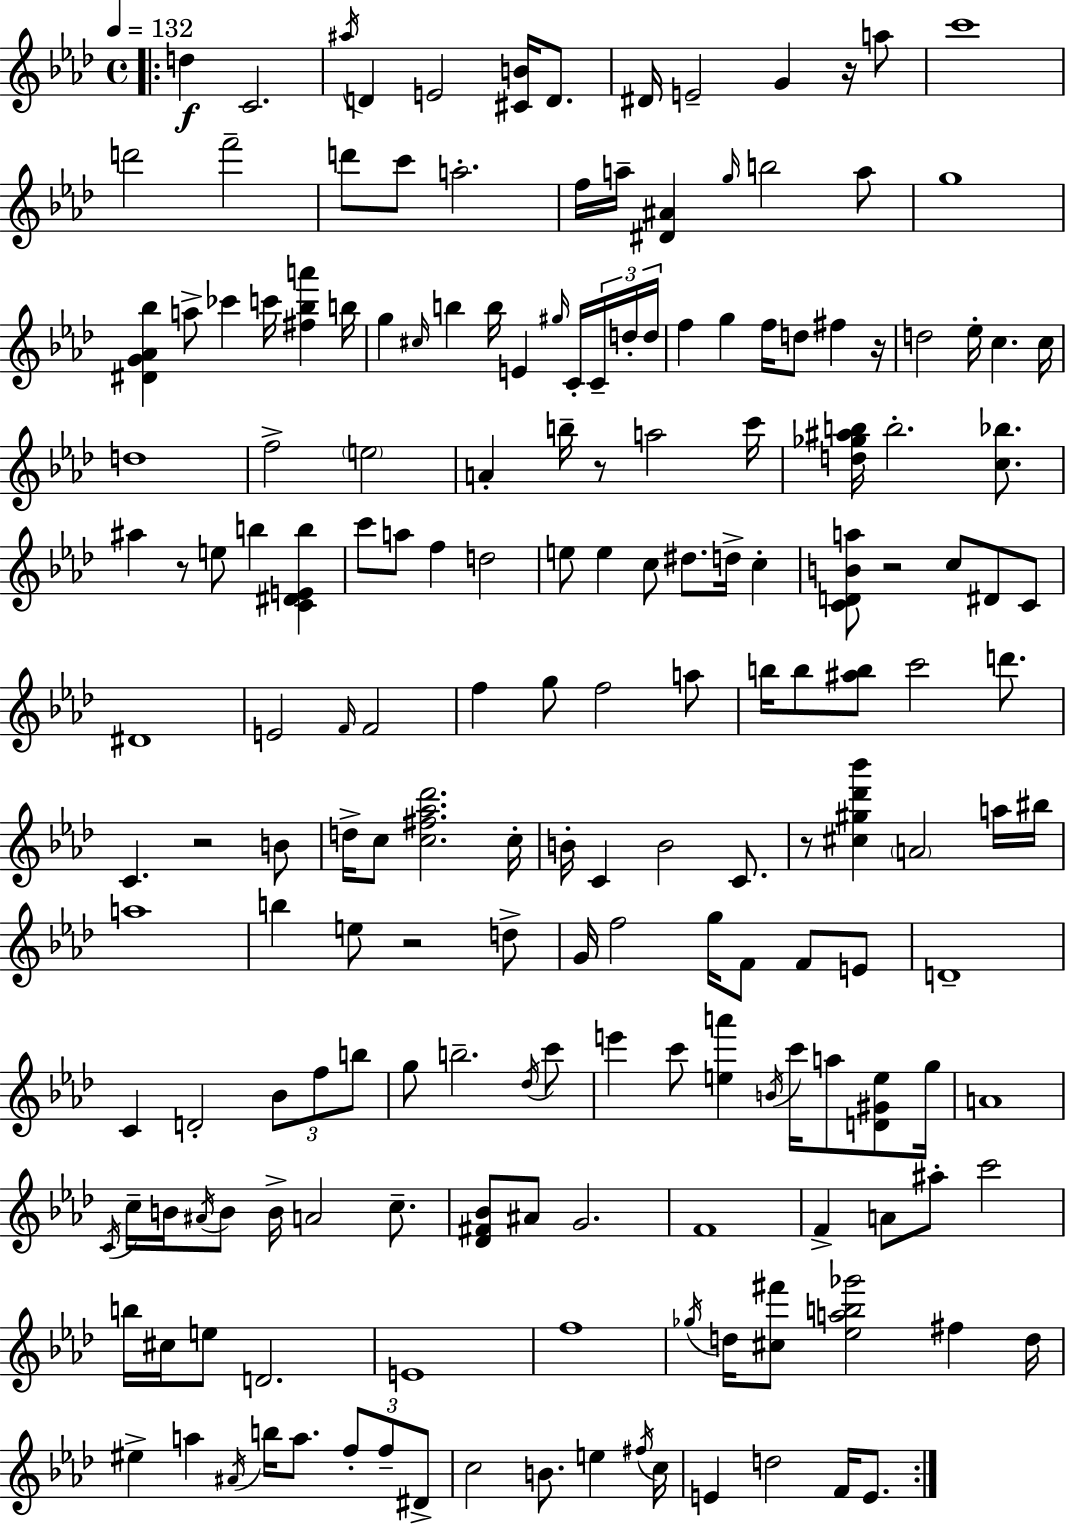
{
  \clef treble
  \time 4/4
  \defaultTimeSignature
  \key f \minor
  \tempo 4 = 132
  \repeat volta 2 { \bar ".|:" d''4\f c'2. | \acciaccatura { ais''16 } d'4 e'2 <cis' b'>16 d'8. | dis'16 e'2-- g'4 r16 a''8 | c'''1 | \break d'''2 f'''2-- | d'''8 c'''8 a''2.-. | f''16 a''16-- <dis' ais'>4 \grace { g''16 } b''2 a''8 | g''1 | \break <dis' g' aes' bes''>4 a''8-> ces'''4 c'''16 <fis'' bes'' a'''>4 b''16 | g''4 \grace { cis''16 } b''4 b''16 e'4 \grace { gis''16 } c'16-. \tuplet 3/2 { c'16-- d''16-. d''16 } | f''4 g''4 f''16 d''8 fis''4 r16 | d''2 ees''16-. c''4. c''16 | \break d''1 | f''2-> \parenthesize e''2 | a'4-. b''16-- r8 a''2 c'''16 | <d'' ges'' ais'' b''>16 b''2.-. <c'' bes''>8. | \break ais''4 r8 e''8 b''4 <c' dis' e' b''>4 | c'''8 a''8 f''4 d''2 | e''8 e''4 c''8 dis''8. d''16-> c''4-. | <c' d' b' a''>8 r2 c''8 dis'8 c'8 | \break dis'1 | e'2 \grace { f'16 } f'2 | f''4 g''8 f''2 a''8 | b''16 b''8 <ais'' b''>8 c'''2 d'''8. | \break c'4. r2 b'8 | d''16-> c''8 <c'' fis'' aes'' des'''>2. c''16-. | b'16-. c'4 b'2 c'8. | r8 <cis'' gis'' des''' bes'''>4 \parenthesize a'2 a''16 bis''16 | \break a''1 | b''4 e''8 r2 d''8-> | g'16 f''2 g''16 f'8 f'8 e'8 | d'1-- | \break c'4 d'2-. \tuplet 3/2 { bes'8 f''8 b''8 } | g''8 b''2.-- \acciaccatura { des''16 } c'''8 | e'''4 c'''8 <e'' a'''>4 \acciaccatura { b'16 } c'''16 a''8 <d' gis' e''>8 g''16 | a'1 | \break \acciaccatura { c'16 } c''16-- b'16 \acciaccatura { ais'16 } b'8 b'16-> a'2 c''8.-- | <des' fis' bes'>8 ais'8 g'2. | f'1 | f'4-> a'8 ais''8-. c'''2 | \break b''16 cis''16 e''8 d'2. | e'1 | f''1 | \acciaccatura { ges''16 } d''16 <cis'' fis'''>8 <ees'' a'' b'' ges'''>2 fis''4 d''16 | \break eis''4-> a''4 \acciaccatura { ais'16 } b''16 a''8. \tuplet 3/2 { f''8-. f''8-- dis'8-> } | c''2 b'8. e''4 \acciaccatura { fis''16 } c''16 | e'4 d''2 f'16 e'8. | }
}